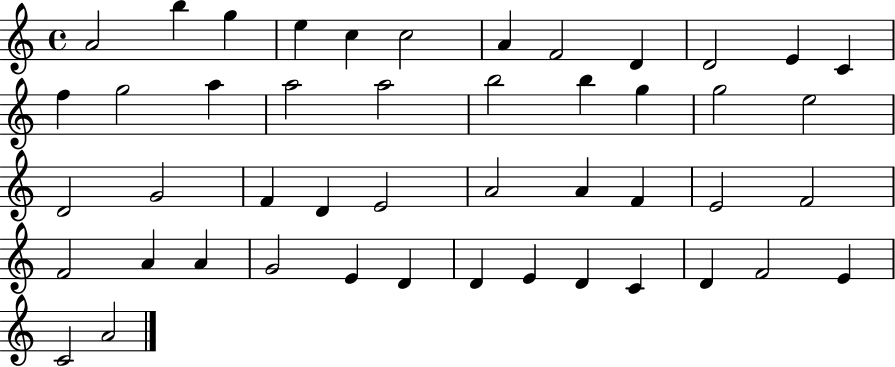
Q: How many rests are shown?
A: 0